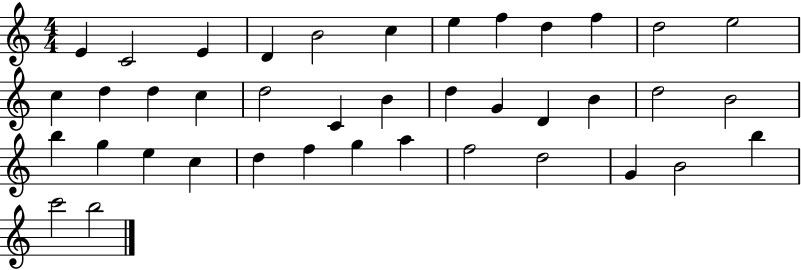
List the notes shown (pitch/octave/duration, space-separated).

E4/q C4/h E4/q D4/q B4/h C5/q E5/q F5/q D5/q F5/q D5/h E5/h C5/q D5/q D5/q C5/q D5/h C4/q B4/q D5/q G4/q D4/q B4/q D5/h B4/h B5/q G5/q E5/q C5/q D5/q F5/q G5/q A5/q F5/h D5/h G4/q B4/h B5/q C6/h B5/h